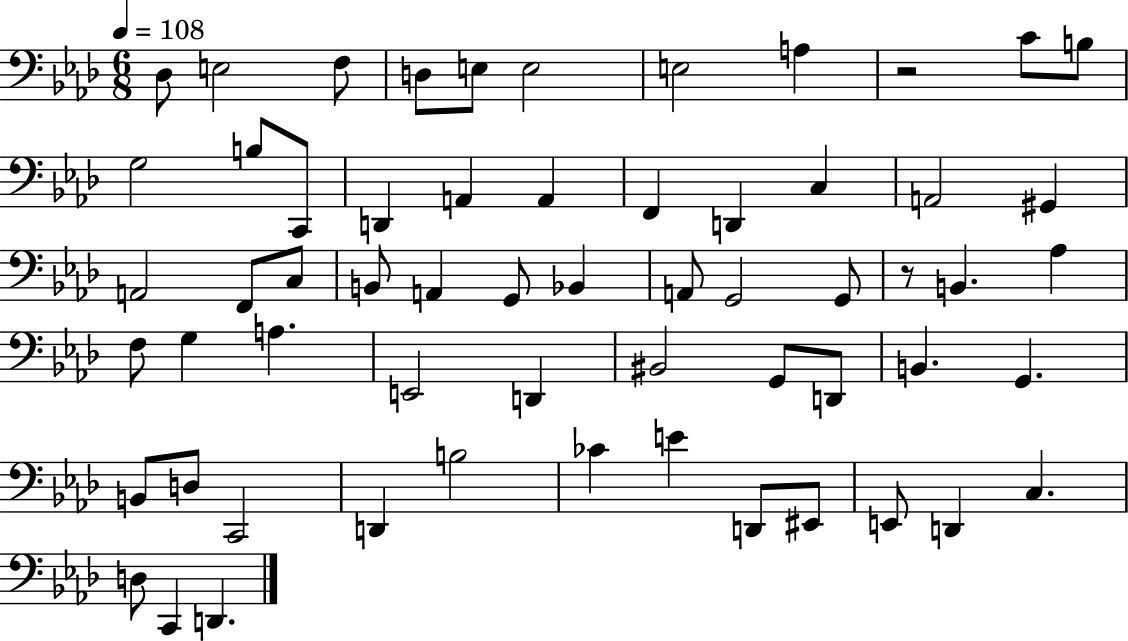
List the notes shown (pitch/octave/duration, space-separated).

Db3/e E3/h F3/e D3/e E3/e E3/h E3/h A3/q R/h C4/e B3/e G3/h B3/e C2/e D2/q A2/q A2/q F2/q D2/q C3/q A2/h G#2/q A2/h F2/e C3/e B2/e A2/q G2/e Bb2/q A2/e G2/h G2/e R/e B2/q. Ab3/q F3/e G3/q A3/q. E2/h D2/q B#2/h G2/e D2/e B2/q. G2/q. B2/e D3/e C2/h D2/q B3/h Cb4/q E4/q D2/e E#2/e E2/e D2/q C3/q. D3/e C2/q D2/q.